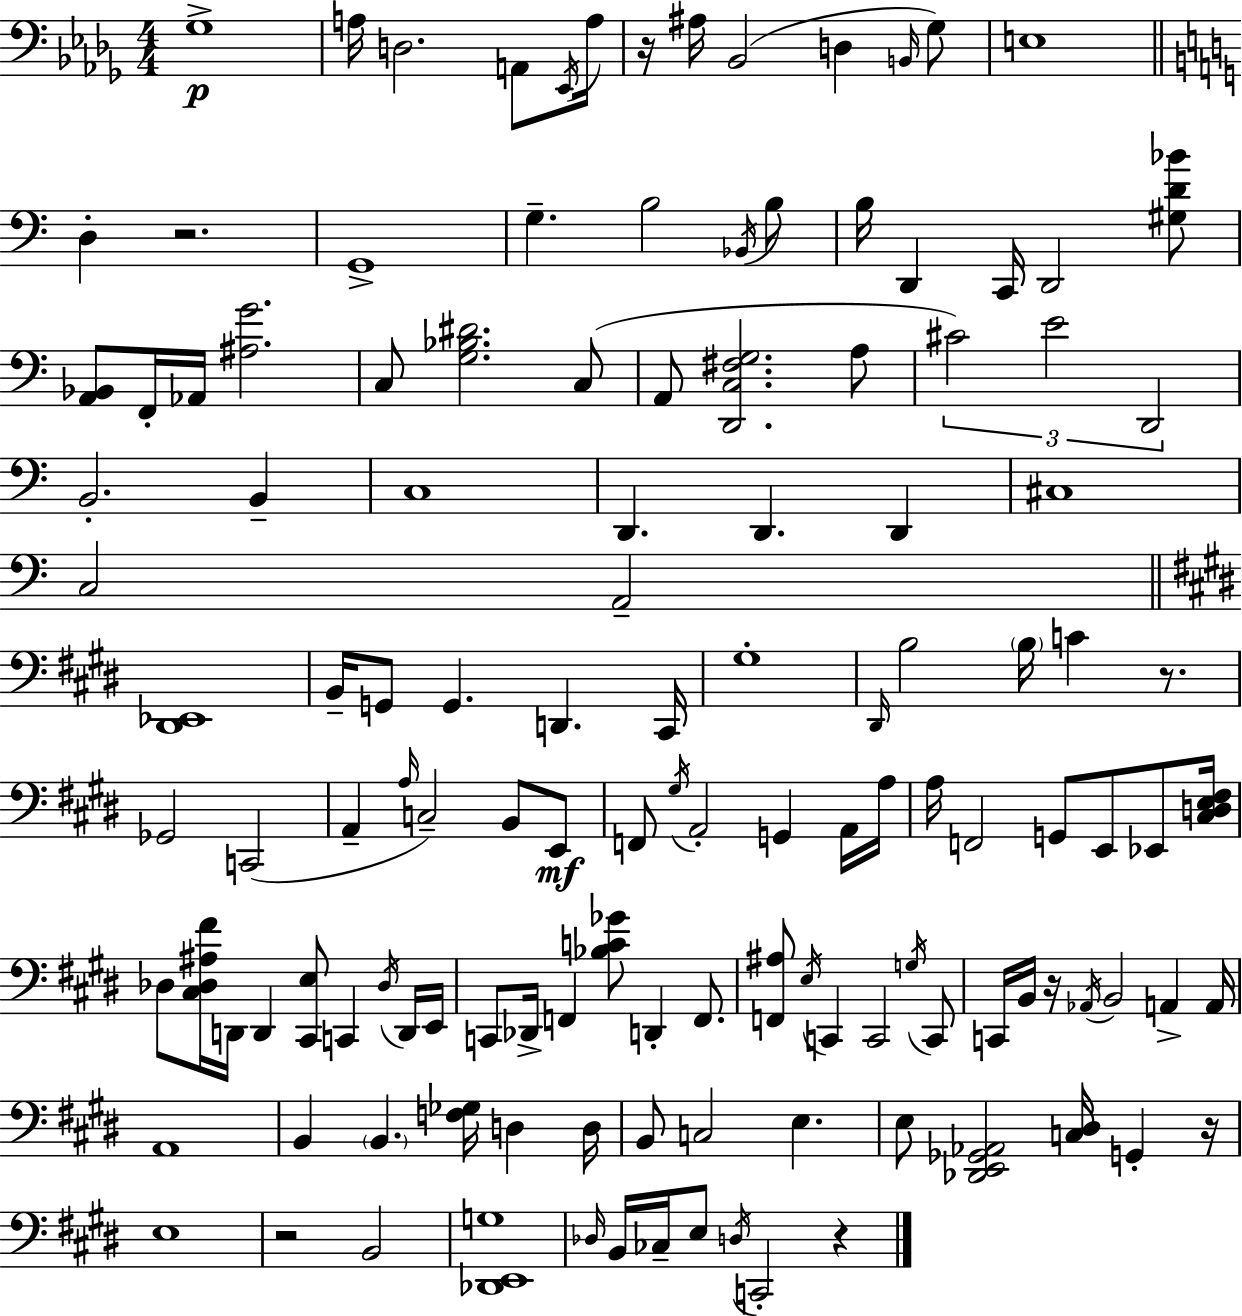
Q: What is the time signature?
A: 4/4